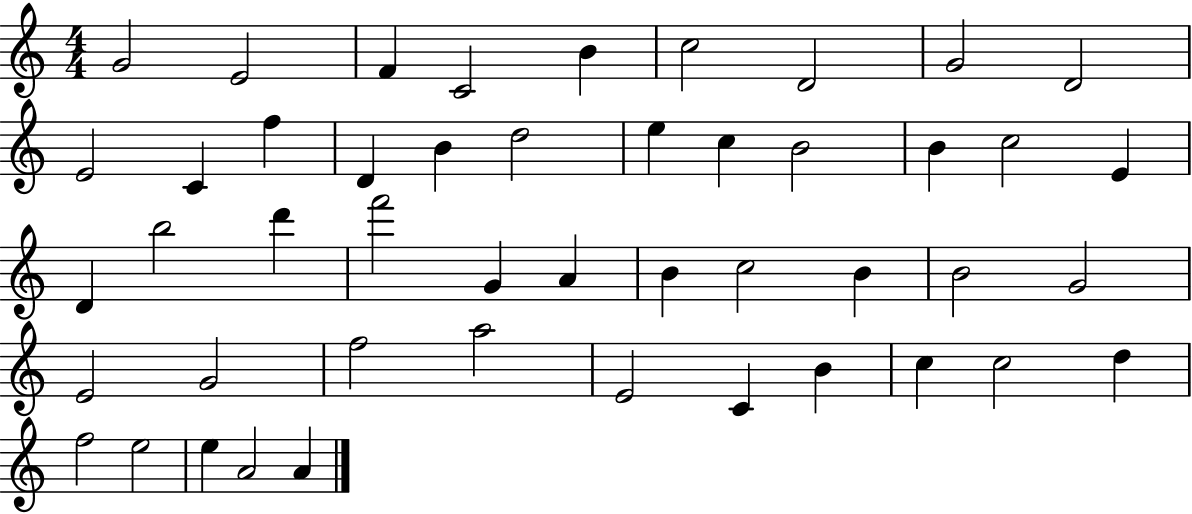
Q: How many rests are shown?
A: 0